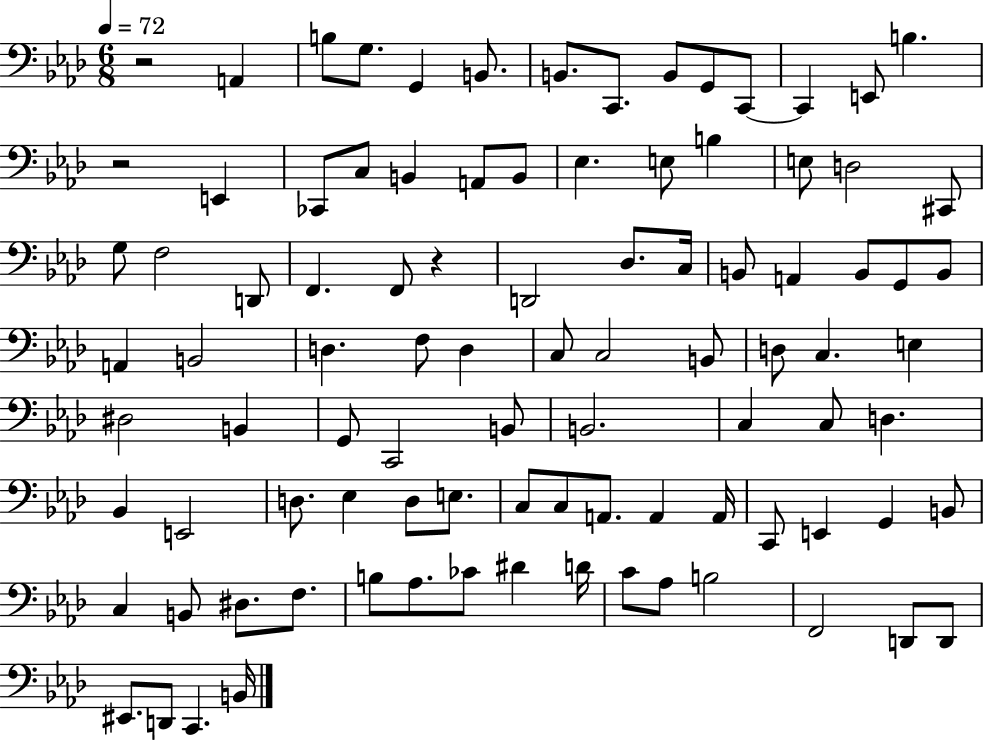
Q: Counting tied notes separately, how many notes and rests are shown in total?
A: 95